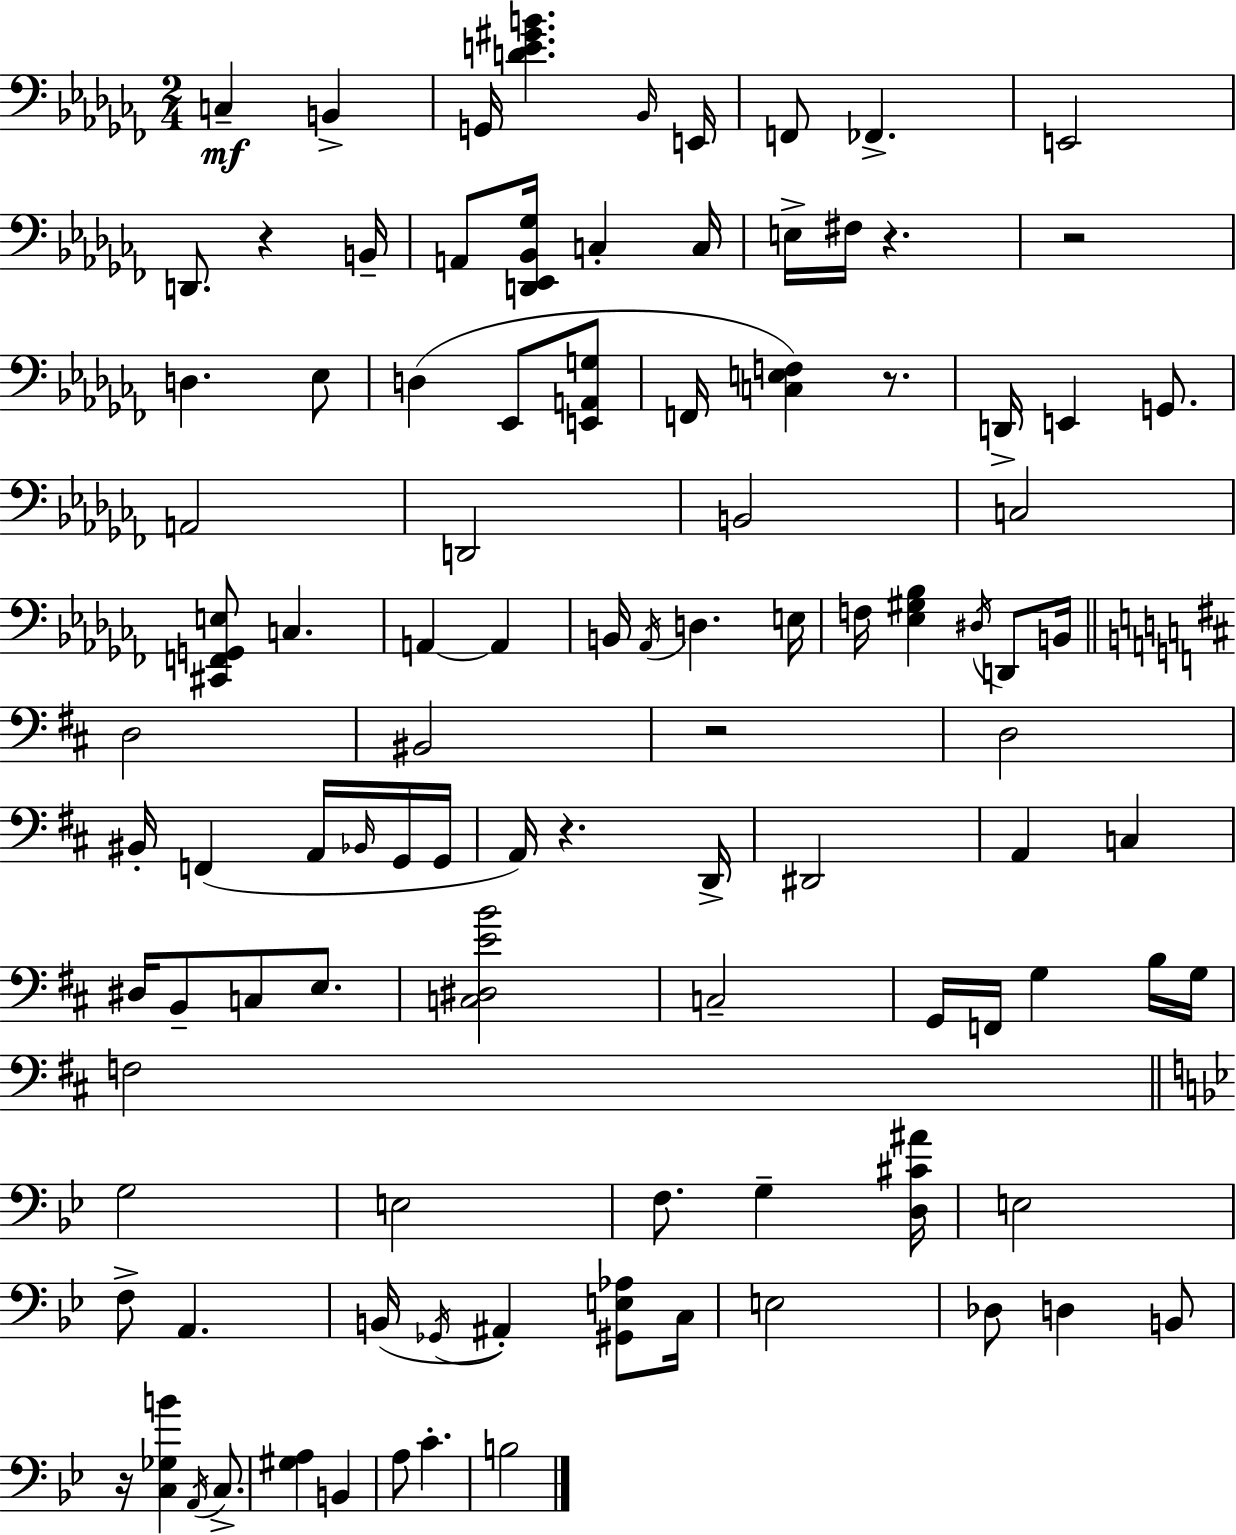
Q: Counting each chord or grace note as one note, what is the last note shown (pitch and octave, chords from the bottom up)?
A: B3